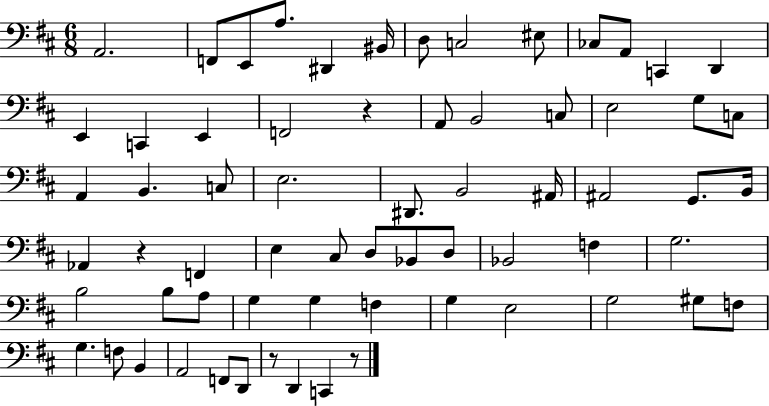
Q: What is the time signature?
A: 6/8